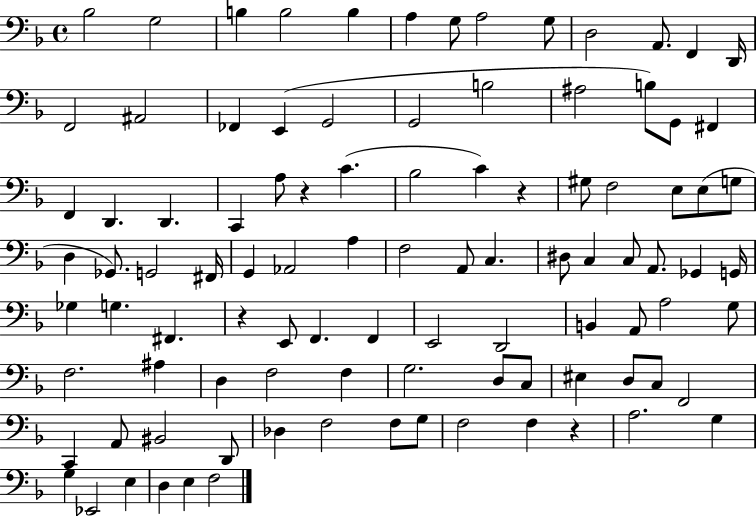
{
  \clef bass
  \time 4/4
  \defaultTimeSignature
  \key f \major
  bes2 g2 | b4 b2 b4 | a4 g8 a2 g8 | d2 a,8. f,4 d,16 | \break f,2 ais,2 | fes,4 e,4( g,2 | g,2 b2 | ais2 b8) g,8 fis,4 | \break f,4 d,4. d,4. | c,4 a8 r4 c'4.( | bes2 c'4) r4 | gis8 f2 e8 e8( g8 | \break d4 ges,8.) g,2 fis,16 | g,4 aes,2 a4 | f2 a,8 c4. | dis8 c4 c8 a,8. ges,4 g,16 | \break ges4 g4. fis,4. | r4 e,8 f,4. f,4 | e,2 d,2 | b,4 a,8 a2 g8 | \break f2. ais4 | d4 f2 f4 | g2. d8 c8 | eis4 d8 c8 f,2 | \break c,4 a,8 bis,2 d,8 | des4 f2 f8 g8 | f2 f4 r4 | a2. g4 | \break g4 ees,2 e4 | d4 e4 f2 | \bar "|."
}